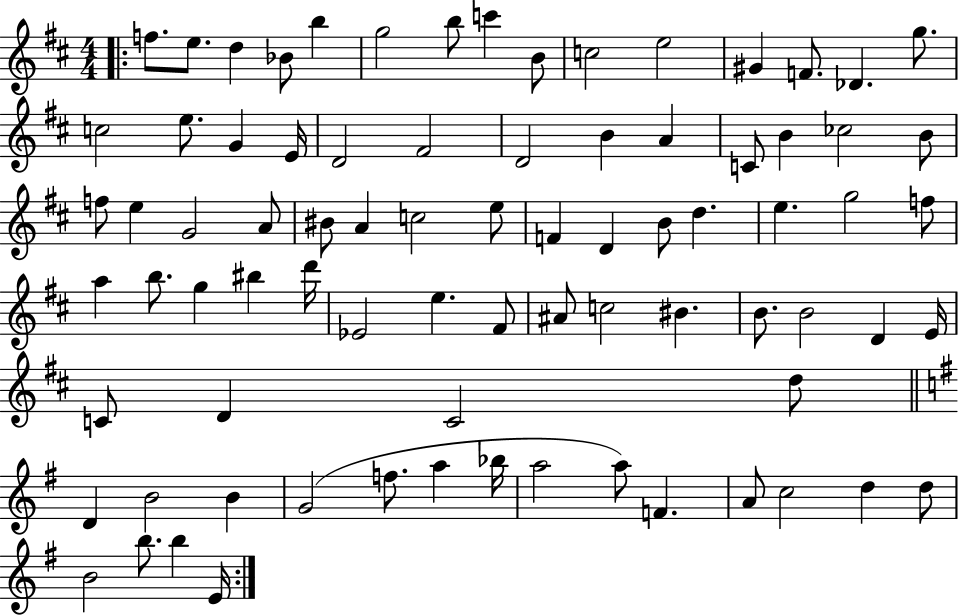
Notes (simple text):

F5/e. E5/e. D5/q Bb4/e B5/q G5/h B5/e C6/q B4/e C5/h E5/h G#4/q F4/e. Db4/q. G5/e. C5/h E5/e. G4/q E4/s D4/h F#4/h D4/h B4/q A4/q C4/e B4/q Cb5/h B4/e F5/e E5/q G4/h A4/e B#4/e A4/q C5/h E5/e F4/q D4/q B4/e D5/q. E5/q. G5/h F5/e A5/q B5/e. G5/q B#5/q D6/s Eb4/h E5/q. F#4/e A#4/e C5/h B#4/q. B4/e. B4/h D4/q E4/s C4/e D4/q C4/h D5/e D4/q B4/h B4/q G4/h F5/e. A5/q Bb5/s A5/h A5/e F4/q. A4/e C5/h D5/q D5/e B4/h B5/e. B5/q E4/s